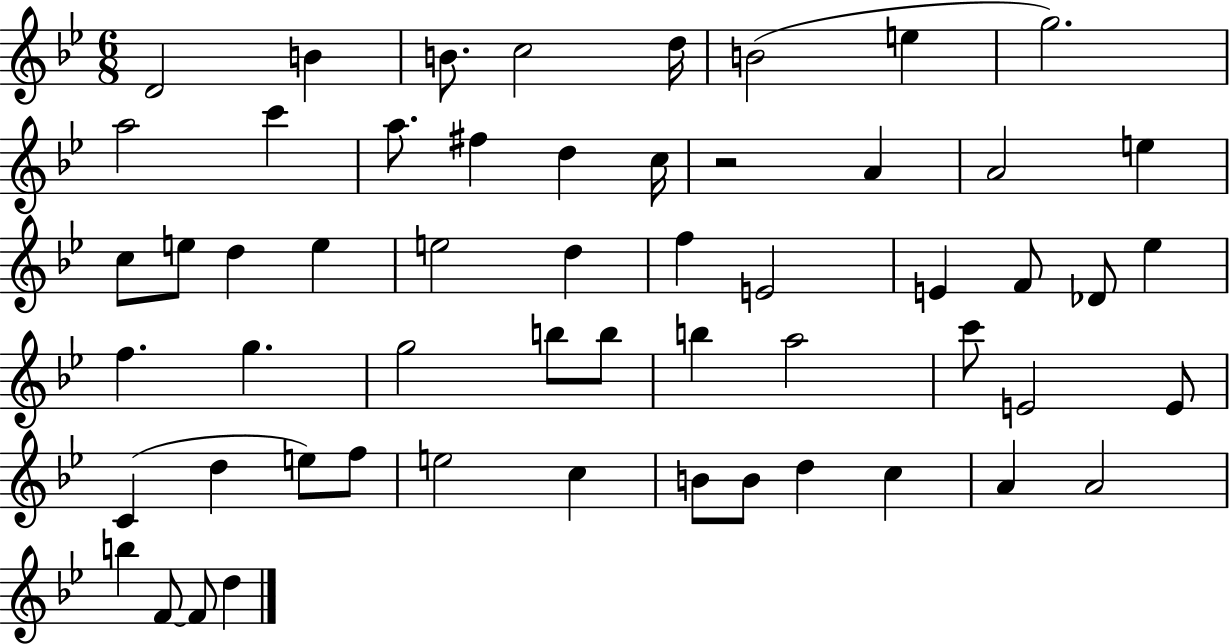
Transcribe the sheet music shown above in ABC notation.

X:1
T:
M:6/8
L:1/8
K:Bb
D4 =B2 | =B3/2 c4 d/2 | (=B4 =e2 | g6) |
a4 c'2 | a3/2 ^f2 d2 c/2 | z4 A2 | A4 =e2 |
c =e d2 =e2 | =e4 d2 | f2 =E4 | =E2 F _D _e2 |
f3 g3 | g4 =b =b | =b2 a4 | c' =E4 =E |
(C2 d2 =e) f | =e4 c2 | =B =B d2 c2 | A2 A4 |
=b2 F- F d2 |]